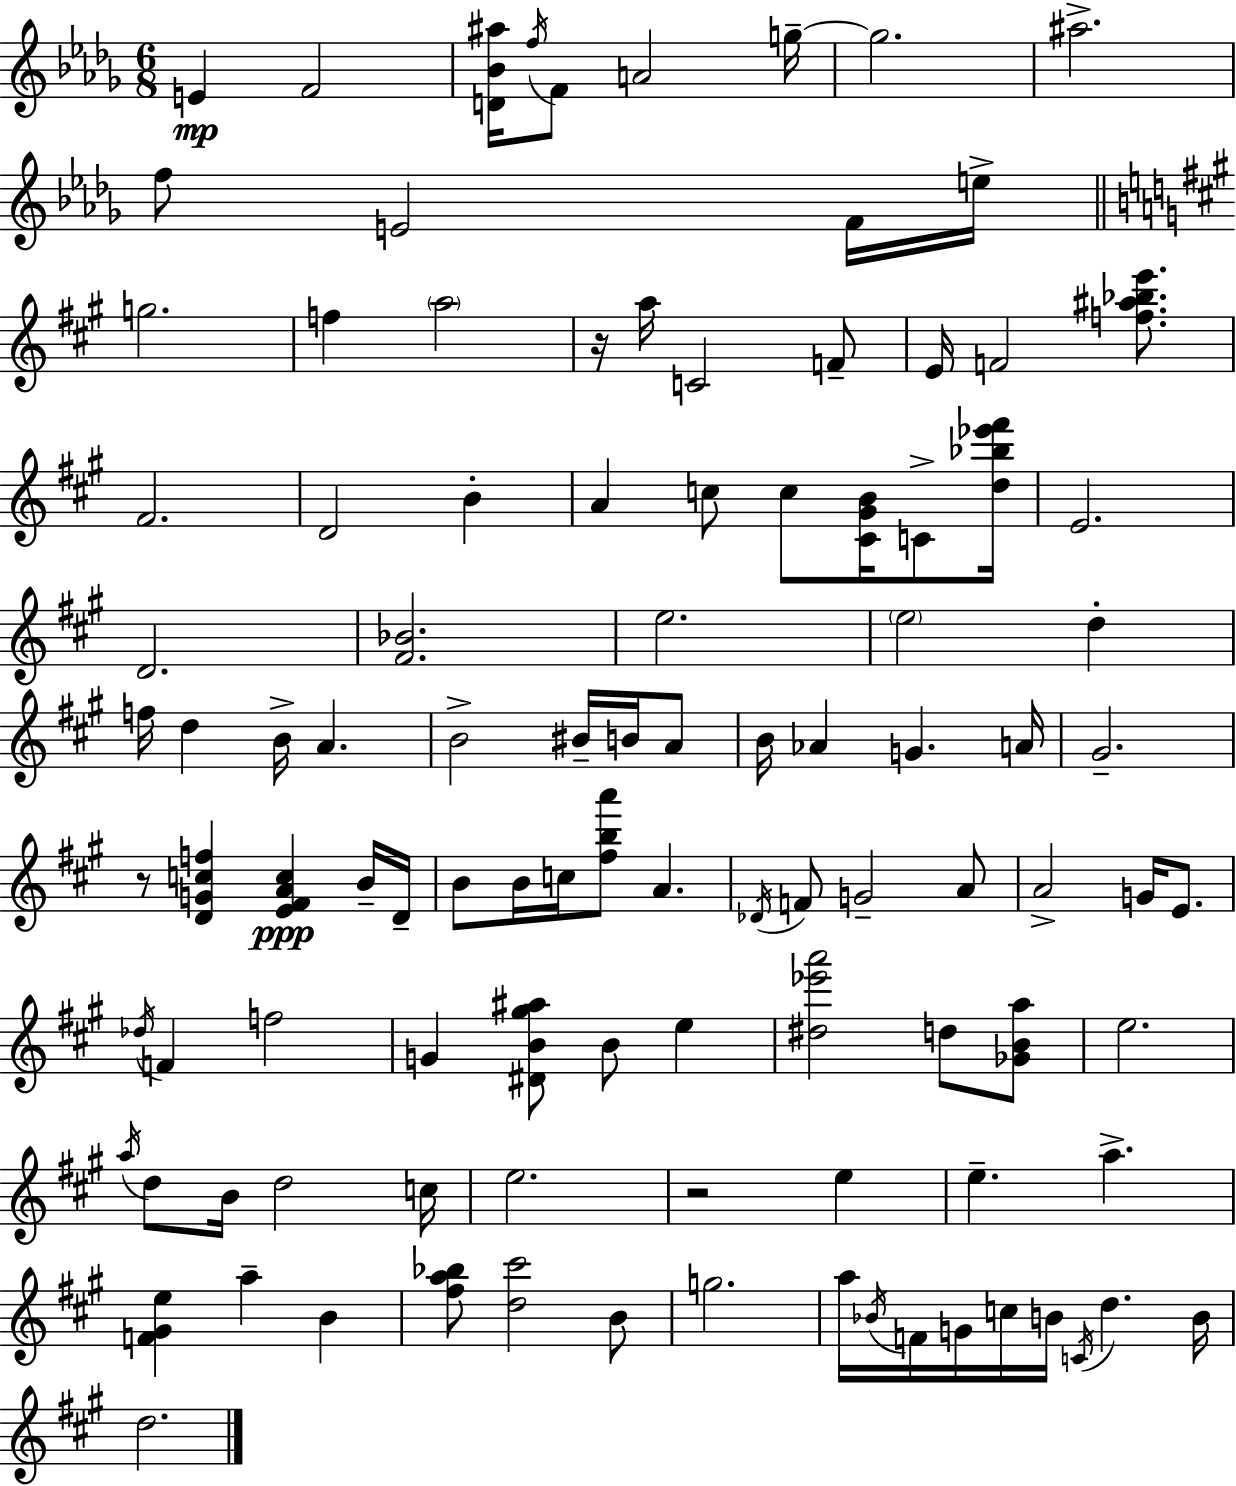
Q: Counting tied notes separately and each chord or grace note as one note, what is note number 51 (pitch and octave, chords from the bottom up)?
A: [D4,G4,C5,F5]